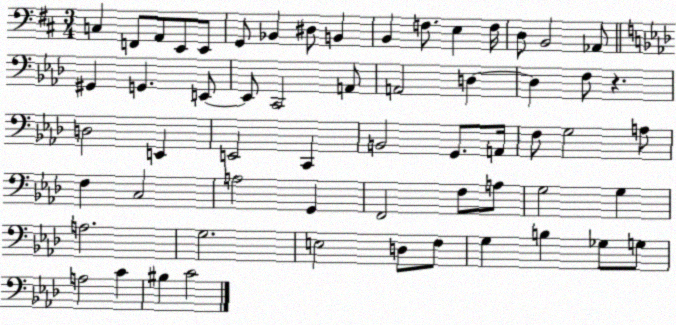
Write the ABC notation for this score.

X:1
T:
M:3/4
L:1/8
K:D clef=bass
=C,2 =F,, A,, E,, E,, | G,, _B,,2 ^D, =B,,2 | B,,2 =F,3/2 E,2 =F,/2 | D, B,,4 _A,, ||
K:Ab clef=bass
^G,,2 =G,,3 =E,,- | =E,, C,,4 =A,, | =A,,4 =D,2- | =D,2 F, z3 |
=D,4 =E,,2 | =E,,4 C,,2 | =B,,4 G,,3/2 =A,,/2 | F, G,4 =A, |
F,2 C,4 | =A,4 G,,2 | F,,4 F, =A, | G,4 G,2 |
=A,6 | G,6 | =E,4 =D, F, | G,2 =B,2 _G, =G, |
=A,4 C2 | ^B,2 C4 |]